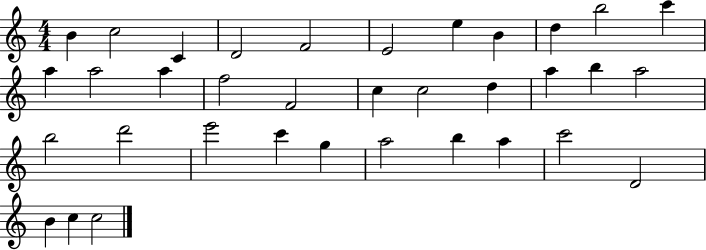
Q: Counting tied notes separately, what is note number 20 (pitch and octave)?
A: A5